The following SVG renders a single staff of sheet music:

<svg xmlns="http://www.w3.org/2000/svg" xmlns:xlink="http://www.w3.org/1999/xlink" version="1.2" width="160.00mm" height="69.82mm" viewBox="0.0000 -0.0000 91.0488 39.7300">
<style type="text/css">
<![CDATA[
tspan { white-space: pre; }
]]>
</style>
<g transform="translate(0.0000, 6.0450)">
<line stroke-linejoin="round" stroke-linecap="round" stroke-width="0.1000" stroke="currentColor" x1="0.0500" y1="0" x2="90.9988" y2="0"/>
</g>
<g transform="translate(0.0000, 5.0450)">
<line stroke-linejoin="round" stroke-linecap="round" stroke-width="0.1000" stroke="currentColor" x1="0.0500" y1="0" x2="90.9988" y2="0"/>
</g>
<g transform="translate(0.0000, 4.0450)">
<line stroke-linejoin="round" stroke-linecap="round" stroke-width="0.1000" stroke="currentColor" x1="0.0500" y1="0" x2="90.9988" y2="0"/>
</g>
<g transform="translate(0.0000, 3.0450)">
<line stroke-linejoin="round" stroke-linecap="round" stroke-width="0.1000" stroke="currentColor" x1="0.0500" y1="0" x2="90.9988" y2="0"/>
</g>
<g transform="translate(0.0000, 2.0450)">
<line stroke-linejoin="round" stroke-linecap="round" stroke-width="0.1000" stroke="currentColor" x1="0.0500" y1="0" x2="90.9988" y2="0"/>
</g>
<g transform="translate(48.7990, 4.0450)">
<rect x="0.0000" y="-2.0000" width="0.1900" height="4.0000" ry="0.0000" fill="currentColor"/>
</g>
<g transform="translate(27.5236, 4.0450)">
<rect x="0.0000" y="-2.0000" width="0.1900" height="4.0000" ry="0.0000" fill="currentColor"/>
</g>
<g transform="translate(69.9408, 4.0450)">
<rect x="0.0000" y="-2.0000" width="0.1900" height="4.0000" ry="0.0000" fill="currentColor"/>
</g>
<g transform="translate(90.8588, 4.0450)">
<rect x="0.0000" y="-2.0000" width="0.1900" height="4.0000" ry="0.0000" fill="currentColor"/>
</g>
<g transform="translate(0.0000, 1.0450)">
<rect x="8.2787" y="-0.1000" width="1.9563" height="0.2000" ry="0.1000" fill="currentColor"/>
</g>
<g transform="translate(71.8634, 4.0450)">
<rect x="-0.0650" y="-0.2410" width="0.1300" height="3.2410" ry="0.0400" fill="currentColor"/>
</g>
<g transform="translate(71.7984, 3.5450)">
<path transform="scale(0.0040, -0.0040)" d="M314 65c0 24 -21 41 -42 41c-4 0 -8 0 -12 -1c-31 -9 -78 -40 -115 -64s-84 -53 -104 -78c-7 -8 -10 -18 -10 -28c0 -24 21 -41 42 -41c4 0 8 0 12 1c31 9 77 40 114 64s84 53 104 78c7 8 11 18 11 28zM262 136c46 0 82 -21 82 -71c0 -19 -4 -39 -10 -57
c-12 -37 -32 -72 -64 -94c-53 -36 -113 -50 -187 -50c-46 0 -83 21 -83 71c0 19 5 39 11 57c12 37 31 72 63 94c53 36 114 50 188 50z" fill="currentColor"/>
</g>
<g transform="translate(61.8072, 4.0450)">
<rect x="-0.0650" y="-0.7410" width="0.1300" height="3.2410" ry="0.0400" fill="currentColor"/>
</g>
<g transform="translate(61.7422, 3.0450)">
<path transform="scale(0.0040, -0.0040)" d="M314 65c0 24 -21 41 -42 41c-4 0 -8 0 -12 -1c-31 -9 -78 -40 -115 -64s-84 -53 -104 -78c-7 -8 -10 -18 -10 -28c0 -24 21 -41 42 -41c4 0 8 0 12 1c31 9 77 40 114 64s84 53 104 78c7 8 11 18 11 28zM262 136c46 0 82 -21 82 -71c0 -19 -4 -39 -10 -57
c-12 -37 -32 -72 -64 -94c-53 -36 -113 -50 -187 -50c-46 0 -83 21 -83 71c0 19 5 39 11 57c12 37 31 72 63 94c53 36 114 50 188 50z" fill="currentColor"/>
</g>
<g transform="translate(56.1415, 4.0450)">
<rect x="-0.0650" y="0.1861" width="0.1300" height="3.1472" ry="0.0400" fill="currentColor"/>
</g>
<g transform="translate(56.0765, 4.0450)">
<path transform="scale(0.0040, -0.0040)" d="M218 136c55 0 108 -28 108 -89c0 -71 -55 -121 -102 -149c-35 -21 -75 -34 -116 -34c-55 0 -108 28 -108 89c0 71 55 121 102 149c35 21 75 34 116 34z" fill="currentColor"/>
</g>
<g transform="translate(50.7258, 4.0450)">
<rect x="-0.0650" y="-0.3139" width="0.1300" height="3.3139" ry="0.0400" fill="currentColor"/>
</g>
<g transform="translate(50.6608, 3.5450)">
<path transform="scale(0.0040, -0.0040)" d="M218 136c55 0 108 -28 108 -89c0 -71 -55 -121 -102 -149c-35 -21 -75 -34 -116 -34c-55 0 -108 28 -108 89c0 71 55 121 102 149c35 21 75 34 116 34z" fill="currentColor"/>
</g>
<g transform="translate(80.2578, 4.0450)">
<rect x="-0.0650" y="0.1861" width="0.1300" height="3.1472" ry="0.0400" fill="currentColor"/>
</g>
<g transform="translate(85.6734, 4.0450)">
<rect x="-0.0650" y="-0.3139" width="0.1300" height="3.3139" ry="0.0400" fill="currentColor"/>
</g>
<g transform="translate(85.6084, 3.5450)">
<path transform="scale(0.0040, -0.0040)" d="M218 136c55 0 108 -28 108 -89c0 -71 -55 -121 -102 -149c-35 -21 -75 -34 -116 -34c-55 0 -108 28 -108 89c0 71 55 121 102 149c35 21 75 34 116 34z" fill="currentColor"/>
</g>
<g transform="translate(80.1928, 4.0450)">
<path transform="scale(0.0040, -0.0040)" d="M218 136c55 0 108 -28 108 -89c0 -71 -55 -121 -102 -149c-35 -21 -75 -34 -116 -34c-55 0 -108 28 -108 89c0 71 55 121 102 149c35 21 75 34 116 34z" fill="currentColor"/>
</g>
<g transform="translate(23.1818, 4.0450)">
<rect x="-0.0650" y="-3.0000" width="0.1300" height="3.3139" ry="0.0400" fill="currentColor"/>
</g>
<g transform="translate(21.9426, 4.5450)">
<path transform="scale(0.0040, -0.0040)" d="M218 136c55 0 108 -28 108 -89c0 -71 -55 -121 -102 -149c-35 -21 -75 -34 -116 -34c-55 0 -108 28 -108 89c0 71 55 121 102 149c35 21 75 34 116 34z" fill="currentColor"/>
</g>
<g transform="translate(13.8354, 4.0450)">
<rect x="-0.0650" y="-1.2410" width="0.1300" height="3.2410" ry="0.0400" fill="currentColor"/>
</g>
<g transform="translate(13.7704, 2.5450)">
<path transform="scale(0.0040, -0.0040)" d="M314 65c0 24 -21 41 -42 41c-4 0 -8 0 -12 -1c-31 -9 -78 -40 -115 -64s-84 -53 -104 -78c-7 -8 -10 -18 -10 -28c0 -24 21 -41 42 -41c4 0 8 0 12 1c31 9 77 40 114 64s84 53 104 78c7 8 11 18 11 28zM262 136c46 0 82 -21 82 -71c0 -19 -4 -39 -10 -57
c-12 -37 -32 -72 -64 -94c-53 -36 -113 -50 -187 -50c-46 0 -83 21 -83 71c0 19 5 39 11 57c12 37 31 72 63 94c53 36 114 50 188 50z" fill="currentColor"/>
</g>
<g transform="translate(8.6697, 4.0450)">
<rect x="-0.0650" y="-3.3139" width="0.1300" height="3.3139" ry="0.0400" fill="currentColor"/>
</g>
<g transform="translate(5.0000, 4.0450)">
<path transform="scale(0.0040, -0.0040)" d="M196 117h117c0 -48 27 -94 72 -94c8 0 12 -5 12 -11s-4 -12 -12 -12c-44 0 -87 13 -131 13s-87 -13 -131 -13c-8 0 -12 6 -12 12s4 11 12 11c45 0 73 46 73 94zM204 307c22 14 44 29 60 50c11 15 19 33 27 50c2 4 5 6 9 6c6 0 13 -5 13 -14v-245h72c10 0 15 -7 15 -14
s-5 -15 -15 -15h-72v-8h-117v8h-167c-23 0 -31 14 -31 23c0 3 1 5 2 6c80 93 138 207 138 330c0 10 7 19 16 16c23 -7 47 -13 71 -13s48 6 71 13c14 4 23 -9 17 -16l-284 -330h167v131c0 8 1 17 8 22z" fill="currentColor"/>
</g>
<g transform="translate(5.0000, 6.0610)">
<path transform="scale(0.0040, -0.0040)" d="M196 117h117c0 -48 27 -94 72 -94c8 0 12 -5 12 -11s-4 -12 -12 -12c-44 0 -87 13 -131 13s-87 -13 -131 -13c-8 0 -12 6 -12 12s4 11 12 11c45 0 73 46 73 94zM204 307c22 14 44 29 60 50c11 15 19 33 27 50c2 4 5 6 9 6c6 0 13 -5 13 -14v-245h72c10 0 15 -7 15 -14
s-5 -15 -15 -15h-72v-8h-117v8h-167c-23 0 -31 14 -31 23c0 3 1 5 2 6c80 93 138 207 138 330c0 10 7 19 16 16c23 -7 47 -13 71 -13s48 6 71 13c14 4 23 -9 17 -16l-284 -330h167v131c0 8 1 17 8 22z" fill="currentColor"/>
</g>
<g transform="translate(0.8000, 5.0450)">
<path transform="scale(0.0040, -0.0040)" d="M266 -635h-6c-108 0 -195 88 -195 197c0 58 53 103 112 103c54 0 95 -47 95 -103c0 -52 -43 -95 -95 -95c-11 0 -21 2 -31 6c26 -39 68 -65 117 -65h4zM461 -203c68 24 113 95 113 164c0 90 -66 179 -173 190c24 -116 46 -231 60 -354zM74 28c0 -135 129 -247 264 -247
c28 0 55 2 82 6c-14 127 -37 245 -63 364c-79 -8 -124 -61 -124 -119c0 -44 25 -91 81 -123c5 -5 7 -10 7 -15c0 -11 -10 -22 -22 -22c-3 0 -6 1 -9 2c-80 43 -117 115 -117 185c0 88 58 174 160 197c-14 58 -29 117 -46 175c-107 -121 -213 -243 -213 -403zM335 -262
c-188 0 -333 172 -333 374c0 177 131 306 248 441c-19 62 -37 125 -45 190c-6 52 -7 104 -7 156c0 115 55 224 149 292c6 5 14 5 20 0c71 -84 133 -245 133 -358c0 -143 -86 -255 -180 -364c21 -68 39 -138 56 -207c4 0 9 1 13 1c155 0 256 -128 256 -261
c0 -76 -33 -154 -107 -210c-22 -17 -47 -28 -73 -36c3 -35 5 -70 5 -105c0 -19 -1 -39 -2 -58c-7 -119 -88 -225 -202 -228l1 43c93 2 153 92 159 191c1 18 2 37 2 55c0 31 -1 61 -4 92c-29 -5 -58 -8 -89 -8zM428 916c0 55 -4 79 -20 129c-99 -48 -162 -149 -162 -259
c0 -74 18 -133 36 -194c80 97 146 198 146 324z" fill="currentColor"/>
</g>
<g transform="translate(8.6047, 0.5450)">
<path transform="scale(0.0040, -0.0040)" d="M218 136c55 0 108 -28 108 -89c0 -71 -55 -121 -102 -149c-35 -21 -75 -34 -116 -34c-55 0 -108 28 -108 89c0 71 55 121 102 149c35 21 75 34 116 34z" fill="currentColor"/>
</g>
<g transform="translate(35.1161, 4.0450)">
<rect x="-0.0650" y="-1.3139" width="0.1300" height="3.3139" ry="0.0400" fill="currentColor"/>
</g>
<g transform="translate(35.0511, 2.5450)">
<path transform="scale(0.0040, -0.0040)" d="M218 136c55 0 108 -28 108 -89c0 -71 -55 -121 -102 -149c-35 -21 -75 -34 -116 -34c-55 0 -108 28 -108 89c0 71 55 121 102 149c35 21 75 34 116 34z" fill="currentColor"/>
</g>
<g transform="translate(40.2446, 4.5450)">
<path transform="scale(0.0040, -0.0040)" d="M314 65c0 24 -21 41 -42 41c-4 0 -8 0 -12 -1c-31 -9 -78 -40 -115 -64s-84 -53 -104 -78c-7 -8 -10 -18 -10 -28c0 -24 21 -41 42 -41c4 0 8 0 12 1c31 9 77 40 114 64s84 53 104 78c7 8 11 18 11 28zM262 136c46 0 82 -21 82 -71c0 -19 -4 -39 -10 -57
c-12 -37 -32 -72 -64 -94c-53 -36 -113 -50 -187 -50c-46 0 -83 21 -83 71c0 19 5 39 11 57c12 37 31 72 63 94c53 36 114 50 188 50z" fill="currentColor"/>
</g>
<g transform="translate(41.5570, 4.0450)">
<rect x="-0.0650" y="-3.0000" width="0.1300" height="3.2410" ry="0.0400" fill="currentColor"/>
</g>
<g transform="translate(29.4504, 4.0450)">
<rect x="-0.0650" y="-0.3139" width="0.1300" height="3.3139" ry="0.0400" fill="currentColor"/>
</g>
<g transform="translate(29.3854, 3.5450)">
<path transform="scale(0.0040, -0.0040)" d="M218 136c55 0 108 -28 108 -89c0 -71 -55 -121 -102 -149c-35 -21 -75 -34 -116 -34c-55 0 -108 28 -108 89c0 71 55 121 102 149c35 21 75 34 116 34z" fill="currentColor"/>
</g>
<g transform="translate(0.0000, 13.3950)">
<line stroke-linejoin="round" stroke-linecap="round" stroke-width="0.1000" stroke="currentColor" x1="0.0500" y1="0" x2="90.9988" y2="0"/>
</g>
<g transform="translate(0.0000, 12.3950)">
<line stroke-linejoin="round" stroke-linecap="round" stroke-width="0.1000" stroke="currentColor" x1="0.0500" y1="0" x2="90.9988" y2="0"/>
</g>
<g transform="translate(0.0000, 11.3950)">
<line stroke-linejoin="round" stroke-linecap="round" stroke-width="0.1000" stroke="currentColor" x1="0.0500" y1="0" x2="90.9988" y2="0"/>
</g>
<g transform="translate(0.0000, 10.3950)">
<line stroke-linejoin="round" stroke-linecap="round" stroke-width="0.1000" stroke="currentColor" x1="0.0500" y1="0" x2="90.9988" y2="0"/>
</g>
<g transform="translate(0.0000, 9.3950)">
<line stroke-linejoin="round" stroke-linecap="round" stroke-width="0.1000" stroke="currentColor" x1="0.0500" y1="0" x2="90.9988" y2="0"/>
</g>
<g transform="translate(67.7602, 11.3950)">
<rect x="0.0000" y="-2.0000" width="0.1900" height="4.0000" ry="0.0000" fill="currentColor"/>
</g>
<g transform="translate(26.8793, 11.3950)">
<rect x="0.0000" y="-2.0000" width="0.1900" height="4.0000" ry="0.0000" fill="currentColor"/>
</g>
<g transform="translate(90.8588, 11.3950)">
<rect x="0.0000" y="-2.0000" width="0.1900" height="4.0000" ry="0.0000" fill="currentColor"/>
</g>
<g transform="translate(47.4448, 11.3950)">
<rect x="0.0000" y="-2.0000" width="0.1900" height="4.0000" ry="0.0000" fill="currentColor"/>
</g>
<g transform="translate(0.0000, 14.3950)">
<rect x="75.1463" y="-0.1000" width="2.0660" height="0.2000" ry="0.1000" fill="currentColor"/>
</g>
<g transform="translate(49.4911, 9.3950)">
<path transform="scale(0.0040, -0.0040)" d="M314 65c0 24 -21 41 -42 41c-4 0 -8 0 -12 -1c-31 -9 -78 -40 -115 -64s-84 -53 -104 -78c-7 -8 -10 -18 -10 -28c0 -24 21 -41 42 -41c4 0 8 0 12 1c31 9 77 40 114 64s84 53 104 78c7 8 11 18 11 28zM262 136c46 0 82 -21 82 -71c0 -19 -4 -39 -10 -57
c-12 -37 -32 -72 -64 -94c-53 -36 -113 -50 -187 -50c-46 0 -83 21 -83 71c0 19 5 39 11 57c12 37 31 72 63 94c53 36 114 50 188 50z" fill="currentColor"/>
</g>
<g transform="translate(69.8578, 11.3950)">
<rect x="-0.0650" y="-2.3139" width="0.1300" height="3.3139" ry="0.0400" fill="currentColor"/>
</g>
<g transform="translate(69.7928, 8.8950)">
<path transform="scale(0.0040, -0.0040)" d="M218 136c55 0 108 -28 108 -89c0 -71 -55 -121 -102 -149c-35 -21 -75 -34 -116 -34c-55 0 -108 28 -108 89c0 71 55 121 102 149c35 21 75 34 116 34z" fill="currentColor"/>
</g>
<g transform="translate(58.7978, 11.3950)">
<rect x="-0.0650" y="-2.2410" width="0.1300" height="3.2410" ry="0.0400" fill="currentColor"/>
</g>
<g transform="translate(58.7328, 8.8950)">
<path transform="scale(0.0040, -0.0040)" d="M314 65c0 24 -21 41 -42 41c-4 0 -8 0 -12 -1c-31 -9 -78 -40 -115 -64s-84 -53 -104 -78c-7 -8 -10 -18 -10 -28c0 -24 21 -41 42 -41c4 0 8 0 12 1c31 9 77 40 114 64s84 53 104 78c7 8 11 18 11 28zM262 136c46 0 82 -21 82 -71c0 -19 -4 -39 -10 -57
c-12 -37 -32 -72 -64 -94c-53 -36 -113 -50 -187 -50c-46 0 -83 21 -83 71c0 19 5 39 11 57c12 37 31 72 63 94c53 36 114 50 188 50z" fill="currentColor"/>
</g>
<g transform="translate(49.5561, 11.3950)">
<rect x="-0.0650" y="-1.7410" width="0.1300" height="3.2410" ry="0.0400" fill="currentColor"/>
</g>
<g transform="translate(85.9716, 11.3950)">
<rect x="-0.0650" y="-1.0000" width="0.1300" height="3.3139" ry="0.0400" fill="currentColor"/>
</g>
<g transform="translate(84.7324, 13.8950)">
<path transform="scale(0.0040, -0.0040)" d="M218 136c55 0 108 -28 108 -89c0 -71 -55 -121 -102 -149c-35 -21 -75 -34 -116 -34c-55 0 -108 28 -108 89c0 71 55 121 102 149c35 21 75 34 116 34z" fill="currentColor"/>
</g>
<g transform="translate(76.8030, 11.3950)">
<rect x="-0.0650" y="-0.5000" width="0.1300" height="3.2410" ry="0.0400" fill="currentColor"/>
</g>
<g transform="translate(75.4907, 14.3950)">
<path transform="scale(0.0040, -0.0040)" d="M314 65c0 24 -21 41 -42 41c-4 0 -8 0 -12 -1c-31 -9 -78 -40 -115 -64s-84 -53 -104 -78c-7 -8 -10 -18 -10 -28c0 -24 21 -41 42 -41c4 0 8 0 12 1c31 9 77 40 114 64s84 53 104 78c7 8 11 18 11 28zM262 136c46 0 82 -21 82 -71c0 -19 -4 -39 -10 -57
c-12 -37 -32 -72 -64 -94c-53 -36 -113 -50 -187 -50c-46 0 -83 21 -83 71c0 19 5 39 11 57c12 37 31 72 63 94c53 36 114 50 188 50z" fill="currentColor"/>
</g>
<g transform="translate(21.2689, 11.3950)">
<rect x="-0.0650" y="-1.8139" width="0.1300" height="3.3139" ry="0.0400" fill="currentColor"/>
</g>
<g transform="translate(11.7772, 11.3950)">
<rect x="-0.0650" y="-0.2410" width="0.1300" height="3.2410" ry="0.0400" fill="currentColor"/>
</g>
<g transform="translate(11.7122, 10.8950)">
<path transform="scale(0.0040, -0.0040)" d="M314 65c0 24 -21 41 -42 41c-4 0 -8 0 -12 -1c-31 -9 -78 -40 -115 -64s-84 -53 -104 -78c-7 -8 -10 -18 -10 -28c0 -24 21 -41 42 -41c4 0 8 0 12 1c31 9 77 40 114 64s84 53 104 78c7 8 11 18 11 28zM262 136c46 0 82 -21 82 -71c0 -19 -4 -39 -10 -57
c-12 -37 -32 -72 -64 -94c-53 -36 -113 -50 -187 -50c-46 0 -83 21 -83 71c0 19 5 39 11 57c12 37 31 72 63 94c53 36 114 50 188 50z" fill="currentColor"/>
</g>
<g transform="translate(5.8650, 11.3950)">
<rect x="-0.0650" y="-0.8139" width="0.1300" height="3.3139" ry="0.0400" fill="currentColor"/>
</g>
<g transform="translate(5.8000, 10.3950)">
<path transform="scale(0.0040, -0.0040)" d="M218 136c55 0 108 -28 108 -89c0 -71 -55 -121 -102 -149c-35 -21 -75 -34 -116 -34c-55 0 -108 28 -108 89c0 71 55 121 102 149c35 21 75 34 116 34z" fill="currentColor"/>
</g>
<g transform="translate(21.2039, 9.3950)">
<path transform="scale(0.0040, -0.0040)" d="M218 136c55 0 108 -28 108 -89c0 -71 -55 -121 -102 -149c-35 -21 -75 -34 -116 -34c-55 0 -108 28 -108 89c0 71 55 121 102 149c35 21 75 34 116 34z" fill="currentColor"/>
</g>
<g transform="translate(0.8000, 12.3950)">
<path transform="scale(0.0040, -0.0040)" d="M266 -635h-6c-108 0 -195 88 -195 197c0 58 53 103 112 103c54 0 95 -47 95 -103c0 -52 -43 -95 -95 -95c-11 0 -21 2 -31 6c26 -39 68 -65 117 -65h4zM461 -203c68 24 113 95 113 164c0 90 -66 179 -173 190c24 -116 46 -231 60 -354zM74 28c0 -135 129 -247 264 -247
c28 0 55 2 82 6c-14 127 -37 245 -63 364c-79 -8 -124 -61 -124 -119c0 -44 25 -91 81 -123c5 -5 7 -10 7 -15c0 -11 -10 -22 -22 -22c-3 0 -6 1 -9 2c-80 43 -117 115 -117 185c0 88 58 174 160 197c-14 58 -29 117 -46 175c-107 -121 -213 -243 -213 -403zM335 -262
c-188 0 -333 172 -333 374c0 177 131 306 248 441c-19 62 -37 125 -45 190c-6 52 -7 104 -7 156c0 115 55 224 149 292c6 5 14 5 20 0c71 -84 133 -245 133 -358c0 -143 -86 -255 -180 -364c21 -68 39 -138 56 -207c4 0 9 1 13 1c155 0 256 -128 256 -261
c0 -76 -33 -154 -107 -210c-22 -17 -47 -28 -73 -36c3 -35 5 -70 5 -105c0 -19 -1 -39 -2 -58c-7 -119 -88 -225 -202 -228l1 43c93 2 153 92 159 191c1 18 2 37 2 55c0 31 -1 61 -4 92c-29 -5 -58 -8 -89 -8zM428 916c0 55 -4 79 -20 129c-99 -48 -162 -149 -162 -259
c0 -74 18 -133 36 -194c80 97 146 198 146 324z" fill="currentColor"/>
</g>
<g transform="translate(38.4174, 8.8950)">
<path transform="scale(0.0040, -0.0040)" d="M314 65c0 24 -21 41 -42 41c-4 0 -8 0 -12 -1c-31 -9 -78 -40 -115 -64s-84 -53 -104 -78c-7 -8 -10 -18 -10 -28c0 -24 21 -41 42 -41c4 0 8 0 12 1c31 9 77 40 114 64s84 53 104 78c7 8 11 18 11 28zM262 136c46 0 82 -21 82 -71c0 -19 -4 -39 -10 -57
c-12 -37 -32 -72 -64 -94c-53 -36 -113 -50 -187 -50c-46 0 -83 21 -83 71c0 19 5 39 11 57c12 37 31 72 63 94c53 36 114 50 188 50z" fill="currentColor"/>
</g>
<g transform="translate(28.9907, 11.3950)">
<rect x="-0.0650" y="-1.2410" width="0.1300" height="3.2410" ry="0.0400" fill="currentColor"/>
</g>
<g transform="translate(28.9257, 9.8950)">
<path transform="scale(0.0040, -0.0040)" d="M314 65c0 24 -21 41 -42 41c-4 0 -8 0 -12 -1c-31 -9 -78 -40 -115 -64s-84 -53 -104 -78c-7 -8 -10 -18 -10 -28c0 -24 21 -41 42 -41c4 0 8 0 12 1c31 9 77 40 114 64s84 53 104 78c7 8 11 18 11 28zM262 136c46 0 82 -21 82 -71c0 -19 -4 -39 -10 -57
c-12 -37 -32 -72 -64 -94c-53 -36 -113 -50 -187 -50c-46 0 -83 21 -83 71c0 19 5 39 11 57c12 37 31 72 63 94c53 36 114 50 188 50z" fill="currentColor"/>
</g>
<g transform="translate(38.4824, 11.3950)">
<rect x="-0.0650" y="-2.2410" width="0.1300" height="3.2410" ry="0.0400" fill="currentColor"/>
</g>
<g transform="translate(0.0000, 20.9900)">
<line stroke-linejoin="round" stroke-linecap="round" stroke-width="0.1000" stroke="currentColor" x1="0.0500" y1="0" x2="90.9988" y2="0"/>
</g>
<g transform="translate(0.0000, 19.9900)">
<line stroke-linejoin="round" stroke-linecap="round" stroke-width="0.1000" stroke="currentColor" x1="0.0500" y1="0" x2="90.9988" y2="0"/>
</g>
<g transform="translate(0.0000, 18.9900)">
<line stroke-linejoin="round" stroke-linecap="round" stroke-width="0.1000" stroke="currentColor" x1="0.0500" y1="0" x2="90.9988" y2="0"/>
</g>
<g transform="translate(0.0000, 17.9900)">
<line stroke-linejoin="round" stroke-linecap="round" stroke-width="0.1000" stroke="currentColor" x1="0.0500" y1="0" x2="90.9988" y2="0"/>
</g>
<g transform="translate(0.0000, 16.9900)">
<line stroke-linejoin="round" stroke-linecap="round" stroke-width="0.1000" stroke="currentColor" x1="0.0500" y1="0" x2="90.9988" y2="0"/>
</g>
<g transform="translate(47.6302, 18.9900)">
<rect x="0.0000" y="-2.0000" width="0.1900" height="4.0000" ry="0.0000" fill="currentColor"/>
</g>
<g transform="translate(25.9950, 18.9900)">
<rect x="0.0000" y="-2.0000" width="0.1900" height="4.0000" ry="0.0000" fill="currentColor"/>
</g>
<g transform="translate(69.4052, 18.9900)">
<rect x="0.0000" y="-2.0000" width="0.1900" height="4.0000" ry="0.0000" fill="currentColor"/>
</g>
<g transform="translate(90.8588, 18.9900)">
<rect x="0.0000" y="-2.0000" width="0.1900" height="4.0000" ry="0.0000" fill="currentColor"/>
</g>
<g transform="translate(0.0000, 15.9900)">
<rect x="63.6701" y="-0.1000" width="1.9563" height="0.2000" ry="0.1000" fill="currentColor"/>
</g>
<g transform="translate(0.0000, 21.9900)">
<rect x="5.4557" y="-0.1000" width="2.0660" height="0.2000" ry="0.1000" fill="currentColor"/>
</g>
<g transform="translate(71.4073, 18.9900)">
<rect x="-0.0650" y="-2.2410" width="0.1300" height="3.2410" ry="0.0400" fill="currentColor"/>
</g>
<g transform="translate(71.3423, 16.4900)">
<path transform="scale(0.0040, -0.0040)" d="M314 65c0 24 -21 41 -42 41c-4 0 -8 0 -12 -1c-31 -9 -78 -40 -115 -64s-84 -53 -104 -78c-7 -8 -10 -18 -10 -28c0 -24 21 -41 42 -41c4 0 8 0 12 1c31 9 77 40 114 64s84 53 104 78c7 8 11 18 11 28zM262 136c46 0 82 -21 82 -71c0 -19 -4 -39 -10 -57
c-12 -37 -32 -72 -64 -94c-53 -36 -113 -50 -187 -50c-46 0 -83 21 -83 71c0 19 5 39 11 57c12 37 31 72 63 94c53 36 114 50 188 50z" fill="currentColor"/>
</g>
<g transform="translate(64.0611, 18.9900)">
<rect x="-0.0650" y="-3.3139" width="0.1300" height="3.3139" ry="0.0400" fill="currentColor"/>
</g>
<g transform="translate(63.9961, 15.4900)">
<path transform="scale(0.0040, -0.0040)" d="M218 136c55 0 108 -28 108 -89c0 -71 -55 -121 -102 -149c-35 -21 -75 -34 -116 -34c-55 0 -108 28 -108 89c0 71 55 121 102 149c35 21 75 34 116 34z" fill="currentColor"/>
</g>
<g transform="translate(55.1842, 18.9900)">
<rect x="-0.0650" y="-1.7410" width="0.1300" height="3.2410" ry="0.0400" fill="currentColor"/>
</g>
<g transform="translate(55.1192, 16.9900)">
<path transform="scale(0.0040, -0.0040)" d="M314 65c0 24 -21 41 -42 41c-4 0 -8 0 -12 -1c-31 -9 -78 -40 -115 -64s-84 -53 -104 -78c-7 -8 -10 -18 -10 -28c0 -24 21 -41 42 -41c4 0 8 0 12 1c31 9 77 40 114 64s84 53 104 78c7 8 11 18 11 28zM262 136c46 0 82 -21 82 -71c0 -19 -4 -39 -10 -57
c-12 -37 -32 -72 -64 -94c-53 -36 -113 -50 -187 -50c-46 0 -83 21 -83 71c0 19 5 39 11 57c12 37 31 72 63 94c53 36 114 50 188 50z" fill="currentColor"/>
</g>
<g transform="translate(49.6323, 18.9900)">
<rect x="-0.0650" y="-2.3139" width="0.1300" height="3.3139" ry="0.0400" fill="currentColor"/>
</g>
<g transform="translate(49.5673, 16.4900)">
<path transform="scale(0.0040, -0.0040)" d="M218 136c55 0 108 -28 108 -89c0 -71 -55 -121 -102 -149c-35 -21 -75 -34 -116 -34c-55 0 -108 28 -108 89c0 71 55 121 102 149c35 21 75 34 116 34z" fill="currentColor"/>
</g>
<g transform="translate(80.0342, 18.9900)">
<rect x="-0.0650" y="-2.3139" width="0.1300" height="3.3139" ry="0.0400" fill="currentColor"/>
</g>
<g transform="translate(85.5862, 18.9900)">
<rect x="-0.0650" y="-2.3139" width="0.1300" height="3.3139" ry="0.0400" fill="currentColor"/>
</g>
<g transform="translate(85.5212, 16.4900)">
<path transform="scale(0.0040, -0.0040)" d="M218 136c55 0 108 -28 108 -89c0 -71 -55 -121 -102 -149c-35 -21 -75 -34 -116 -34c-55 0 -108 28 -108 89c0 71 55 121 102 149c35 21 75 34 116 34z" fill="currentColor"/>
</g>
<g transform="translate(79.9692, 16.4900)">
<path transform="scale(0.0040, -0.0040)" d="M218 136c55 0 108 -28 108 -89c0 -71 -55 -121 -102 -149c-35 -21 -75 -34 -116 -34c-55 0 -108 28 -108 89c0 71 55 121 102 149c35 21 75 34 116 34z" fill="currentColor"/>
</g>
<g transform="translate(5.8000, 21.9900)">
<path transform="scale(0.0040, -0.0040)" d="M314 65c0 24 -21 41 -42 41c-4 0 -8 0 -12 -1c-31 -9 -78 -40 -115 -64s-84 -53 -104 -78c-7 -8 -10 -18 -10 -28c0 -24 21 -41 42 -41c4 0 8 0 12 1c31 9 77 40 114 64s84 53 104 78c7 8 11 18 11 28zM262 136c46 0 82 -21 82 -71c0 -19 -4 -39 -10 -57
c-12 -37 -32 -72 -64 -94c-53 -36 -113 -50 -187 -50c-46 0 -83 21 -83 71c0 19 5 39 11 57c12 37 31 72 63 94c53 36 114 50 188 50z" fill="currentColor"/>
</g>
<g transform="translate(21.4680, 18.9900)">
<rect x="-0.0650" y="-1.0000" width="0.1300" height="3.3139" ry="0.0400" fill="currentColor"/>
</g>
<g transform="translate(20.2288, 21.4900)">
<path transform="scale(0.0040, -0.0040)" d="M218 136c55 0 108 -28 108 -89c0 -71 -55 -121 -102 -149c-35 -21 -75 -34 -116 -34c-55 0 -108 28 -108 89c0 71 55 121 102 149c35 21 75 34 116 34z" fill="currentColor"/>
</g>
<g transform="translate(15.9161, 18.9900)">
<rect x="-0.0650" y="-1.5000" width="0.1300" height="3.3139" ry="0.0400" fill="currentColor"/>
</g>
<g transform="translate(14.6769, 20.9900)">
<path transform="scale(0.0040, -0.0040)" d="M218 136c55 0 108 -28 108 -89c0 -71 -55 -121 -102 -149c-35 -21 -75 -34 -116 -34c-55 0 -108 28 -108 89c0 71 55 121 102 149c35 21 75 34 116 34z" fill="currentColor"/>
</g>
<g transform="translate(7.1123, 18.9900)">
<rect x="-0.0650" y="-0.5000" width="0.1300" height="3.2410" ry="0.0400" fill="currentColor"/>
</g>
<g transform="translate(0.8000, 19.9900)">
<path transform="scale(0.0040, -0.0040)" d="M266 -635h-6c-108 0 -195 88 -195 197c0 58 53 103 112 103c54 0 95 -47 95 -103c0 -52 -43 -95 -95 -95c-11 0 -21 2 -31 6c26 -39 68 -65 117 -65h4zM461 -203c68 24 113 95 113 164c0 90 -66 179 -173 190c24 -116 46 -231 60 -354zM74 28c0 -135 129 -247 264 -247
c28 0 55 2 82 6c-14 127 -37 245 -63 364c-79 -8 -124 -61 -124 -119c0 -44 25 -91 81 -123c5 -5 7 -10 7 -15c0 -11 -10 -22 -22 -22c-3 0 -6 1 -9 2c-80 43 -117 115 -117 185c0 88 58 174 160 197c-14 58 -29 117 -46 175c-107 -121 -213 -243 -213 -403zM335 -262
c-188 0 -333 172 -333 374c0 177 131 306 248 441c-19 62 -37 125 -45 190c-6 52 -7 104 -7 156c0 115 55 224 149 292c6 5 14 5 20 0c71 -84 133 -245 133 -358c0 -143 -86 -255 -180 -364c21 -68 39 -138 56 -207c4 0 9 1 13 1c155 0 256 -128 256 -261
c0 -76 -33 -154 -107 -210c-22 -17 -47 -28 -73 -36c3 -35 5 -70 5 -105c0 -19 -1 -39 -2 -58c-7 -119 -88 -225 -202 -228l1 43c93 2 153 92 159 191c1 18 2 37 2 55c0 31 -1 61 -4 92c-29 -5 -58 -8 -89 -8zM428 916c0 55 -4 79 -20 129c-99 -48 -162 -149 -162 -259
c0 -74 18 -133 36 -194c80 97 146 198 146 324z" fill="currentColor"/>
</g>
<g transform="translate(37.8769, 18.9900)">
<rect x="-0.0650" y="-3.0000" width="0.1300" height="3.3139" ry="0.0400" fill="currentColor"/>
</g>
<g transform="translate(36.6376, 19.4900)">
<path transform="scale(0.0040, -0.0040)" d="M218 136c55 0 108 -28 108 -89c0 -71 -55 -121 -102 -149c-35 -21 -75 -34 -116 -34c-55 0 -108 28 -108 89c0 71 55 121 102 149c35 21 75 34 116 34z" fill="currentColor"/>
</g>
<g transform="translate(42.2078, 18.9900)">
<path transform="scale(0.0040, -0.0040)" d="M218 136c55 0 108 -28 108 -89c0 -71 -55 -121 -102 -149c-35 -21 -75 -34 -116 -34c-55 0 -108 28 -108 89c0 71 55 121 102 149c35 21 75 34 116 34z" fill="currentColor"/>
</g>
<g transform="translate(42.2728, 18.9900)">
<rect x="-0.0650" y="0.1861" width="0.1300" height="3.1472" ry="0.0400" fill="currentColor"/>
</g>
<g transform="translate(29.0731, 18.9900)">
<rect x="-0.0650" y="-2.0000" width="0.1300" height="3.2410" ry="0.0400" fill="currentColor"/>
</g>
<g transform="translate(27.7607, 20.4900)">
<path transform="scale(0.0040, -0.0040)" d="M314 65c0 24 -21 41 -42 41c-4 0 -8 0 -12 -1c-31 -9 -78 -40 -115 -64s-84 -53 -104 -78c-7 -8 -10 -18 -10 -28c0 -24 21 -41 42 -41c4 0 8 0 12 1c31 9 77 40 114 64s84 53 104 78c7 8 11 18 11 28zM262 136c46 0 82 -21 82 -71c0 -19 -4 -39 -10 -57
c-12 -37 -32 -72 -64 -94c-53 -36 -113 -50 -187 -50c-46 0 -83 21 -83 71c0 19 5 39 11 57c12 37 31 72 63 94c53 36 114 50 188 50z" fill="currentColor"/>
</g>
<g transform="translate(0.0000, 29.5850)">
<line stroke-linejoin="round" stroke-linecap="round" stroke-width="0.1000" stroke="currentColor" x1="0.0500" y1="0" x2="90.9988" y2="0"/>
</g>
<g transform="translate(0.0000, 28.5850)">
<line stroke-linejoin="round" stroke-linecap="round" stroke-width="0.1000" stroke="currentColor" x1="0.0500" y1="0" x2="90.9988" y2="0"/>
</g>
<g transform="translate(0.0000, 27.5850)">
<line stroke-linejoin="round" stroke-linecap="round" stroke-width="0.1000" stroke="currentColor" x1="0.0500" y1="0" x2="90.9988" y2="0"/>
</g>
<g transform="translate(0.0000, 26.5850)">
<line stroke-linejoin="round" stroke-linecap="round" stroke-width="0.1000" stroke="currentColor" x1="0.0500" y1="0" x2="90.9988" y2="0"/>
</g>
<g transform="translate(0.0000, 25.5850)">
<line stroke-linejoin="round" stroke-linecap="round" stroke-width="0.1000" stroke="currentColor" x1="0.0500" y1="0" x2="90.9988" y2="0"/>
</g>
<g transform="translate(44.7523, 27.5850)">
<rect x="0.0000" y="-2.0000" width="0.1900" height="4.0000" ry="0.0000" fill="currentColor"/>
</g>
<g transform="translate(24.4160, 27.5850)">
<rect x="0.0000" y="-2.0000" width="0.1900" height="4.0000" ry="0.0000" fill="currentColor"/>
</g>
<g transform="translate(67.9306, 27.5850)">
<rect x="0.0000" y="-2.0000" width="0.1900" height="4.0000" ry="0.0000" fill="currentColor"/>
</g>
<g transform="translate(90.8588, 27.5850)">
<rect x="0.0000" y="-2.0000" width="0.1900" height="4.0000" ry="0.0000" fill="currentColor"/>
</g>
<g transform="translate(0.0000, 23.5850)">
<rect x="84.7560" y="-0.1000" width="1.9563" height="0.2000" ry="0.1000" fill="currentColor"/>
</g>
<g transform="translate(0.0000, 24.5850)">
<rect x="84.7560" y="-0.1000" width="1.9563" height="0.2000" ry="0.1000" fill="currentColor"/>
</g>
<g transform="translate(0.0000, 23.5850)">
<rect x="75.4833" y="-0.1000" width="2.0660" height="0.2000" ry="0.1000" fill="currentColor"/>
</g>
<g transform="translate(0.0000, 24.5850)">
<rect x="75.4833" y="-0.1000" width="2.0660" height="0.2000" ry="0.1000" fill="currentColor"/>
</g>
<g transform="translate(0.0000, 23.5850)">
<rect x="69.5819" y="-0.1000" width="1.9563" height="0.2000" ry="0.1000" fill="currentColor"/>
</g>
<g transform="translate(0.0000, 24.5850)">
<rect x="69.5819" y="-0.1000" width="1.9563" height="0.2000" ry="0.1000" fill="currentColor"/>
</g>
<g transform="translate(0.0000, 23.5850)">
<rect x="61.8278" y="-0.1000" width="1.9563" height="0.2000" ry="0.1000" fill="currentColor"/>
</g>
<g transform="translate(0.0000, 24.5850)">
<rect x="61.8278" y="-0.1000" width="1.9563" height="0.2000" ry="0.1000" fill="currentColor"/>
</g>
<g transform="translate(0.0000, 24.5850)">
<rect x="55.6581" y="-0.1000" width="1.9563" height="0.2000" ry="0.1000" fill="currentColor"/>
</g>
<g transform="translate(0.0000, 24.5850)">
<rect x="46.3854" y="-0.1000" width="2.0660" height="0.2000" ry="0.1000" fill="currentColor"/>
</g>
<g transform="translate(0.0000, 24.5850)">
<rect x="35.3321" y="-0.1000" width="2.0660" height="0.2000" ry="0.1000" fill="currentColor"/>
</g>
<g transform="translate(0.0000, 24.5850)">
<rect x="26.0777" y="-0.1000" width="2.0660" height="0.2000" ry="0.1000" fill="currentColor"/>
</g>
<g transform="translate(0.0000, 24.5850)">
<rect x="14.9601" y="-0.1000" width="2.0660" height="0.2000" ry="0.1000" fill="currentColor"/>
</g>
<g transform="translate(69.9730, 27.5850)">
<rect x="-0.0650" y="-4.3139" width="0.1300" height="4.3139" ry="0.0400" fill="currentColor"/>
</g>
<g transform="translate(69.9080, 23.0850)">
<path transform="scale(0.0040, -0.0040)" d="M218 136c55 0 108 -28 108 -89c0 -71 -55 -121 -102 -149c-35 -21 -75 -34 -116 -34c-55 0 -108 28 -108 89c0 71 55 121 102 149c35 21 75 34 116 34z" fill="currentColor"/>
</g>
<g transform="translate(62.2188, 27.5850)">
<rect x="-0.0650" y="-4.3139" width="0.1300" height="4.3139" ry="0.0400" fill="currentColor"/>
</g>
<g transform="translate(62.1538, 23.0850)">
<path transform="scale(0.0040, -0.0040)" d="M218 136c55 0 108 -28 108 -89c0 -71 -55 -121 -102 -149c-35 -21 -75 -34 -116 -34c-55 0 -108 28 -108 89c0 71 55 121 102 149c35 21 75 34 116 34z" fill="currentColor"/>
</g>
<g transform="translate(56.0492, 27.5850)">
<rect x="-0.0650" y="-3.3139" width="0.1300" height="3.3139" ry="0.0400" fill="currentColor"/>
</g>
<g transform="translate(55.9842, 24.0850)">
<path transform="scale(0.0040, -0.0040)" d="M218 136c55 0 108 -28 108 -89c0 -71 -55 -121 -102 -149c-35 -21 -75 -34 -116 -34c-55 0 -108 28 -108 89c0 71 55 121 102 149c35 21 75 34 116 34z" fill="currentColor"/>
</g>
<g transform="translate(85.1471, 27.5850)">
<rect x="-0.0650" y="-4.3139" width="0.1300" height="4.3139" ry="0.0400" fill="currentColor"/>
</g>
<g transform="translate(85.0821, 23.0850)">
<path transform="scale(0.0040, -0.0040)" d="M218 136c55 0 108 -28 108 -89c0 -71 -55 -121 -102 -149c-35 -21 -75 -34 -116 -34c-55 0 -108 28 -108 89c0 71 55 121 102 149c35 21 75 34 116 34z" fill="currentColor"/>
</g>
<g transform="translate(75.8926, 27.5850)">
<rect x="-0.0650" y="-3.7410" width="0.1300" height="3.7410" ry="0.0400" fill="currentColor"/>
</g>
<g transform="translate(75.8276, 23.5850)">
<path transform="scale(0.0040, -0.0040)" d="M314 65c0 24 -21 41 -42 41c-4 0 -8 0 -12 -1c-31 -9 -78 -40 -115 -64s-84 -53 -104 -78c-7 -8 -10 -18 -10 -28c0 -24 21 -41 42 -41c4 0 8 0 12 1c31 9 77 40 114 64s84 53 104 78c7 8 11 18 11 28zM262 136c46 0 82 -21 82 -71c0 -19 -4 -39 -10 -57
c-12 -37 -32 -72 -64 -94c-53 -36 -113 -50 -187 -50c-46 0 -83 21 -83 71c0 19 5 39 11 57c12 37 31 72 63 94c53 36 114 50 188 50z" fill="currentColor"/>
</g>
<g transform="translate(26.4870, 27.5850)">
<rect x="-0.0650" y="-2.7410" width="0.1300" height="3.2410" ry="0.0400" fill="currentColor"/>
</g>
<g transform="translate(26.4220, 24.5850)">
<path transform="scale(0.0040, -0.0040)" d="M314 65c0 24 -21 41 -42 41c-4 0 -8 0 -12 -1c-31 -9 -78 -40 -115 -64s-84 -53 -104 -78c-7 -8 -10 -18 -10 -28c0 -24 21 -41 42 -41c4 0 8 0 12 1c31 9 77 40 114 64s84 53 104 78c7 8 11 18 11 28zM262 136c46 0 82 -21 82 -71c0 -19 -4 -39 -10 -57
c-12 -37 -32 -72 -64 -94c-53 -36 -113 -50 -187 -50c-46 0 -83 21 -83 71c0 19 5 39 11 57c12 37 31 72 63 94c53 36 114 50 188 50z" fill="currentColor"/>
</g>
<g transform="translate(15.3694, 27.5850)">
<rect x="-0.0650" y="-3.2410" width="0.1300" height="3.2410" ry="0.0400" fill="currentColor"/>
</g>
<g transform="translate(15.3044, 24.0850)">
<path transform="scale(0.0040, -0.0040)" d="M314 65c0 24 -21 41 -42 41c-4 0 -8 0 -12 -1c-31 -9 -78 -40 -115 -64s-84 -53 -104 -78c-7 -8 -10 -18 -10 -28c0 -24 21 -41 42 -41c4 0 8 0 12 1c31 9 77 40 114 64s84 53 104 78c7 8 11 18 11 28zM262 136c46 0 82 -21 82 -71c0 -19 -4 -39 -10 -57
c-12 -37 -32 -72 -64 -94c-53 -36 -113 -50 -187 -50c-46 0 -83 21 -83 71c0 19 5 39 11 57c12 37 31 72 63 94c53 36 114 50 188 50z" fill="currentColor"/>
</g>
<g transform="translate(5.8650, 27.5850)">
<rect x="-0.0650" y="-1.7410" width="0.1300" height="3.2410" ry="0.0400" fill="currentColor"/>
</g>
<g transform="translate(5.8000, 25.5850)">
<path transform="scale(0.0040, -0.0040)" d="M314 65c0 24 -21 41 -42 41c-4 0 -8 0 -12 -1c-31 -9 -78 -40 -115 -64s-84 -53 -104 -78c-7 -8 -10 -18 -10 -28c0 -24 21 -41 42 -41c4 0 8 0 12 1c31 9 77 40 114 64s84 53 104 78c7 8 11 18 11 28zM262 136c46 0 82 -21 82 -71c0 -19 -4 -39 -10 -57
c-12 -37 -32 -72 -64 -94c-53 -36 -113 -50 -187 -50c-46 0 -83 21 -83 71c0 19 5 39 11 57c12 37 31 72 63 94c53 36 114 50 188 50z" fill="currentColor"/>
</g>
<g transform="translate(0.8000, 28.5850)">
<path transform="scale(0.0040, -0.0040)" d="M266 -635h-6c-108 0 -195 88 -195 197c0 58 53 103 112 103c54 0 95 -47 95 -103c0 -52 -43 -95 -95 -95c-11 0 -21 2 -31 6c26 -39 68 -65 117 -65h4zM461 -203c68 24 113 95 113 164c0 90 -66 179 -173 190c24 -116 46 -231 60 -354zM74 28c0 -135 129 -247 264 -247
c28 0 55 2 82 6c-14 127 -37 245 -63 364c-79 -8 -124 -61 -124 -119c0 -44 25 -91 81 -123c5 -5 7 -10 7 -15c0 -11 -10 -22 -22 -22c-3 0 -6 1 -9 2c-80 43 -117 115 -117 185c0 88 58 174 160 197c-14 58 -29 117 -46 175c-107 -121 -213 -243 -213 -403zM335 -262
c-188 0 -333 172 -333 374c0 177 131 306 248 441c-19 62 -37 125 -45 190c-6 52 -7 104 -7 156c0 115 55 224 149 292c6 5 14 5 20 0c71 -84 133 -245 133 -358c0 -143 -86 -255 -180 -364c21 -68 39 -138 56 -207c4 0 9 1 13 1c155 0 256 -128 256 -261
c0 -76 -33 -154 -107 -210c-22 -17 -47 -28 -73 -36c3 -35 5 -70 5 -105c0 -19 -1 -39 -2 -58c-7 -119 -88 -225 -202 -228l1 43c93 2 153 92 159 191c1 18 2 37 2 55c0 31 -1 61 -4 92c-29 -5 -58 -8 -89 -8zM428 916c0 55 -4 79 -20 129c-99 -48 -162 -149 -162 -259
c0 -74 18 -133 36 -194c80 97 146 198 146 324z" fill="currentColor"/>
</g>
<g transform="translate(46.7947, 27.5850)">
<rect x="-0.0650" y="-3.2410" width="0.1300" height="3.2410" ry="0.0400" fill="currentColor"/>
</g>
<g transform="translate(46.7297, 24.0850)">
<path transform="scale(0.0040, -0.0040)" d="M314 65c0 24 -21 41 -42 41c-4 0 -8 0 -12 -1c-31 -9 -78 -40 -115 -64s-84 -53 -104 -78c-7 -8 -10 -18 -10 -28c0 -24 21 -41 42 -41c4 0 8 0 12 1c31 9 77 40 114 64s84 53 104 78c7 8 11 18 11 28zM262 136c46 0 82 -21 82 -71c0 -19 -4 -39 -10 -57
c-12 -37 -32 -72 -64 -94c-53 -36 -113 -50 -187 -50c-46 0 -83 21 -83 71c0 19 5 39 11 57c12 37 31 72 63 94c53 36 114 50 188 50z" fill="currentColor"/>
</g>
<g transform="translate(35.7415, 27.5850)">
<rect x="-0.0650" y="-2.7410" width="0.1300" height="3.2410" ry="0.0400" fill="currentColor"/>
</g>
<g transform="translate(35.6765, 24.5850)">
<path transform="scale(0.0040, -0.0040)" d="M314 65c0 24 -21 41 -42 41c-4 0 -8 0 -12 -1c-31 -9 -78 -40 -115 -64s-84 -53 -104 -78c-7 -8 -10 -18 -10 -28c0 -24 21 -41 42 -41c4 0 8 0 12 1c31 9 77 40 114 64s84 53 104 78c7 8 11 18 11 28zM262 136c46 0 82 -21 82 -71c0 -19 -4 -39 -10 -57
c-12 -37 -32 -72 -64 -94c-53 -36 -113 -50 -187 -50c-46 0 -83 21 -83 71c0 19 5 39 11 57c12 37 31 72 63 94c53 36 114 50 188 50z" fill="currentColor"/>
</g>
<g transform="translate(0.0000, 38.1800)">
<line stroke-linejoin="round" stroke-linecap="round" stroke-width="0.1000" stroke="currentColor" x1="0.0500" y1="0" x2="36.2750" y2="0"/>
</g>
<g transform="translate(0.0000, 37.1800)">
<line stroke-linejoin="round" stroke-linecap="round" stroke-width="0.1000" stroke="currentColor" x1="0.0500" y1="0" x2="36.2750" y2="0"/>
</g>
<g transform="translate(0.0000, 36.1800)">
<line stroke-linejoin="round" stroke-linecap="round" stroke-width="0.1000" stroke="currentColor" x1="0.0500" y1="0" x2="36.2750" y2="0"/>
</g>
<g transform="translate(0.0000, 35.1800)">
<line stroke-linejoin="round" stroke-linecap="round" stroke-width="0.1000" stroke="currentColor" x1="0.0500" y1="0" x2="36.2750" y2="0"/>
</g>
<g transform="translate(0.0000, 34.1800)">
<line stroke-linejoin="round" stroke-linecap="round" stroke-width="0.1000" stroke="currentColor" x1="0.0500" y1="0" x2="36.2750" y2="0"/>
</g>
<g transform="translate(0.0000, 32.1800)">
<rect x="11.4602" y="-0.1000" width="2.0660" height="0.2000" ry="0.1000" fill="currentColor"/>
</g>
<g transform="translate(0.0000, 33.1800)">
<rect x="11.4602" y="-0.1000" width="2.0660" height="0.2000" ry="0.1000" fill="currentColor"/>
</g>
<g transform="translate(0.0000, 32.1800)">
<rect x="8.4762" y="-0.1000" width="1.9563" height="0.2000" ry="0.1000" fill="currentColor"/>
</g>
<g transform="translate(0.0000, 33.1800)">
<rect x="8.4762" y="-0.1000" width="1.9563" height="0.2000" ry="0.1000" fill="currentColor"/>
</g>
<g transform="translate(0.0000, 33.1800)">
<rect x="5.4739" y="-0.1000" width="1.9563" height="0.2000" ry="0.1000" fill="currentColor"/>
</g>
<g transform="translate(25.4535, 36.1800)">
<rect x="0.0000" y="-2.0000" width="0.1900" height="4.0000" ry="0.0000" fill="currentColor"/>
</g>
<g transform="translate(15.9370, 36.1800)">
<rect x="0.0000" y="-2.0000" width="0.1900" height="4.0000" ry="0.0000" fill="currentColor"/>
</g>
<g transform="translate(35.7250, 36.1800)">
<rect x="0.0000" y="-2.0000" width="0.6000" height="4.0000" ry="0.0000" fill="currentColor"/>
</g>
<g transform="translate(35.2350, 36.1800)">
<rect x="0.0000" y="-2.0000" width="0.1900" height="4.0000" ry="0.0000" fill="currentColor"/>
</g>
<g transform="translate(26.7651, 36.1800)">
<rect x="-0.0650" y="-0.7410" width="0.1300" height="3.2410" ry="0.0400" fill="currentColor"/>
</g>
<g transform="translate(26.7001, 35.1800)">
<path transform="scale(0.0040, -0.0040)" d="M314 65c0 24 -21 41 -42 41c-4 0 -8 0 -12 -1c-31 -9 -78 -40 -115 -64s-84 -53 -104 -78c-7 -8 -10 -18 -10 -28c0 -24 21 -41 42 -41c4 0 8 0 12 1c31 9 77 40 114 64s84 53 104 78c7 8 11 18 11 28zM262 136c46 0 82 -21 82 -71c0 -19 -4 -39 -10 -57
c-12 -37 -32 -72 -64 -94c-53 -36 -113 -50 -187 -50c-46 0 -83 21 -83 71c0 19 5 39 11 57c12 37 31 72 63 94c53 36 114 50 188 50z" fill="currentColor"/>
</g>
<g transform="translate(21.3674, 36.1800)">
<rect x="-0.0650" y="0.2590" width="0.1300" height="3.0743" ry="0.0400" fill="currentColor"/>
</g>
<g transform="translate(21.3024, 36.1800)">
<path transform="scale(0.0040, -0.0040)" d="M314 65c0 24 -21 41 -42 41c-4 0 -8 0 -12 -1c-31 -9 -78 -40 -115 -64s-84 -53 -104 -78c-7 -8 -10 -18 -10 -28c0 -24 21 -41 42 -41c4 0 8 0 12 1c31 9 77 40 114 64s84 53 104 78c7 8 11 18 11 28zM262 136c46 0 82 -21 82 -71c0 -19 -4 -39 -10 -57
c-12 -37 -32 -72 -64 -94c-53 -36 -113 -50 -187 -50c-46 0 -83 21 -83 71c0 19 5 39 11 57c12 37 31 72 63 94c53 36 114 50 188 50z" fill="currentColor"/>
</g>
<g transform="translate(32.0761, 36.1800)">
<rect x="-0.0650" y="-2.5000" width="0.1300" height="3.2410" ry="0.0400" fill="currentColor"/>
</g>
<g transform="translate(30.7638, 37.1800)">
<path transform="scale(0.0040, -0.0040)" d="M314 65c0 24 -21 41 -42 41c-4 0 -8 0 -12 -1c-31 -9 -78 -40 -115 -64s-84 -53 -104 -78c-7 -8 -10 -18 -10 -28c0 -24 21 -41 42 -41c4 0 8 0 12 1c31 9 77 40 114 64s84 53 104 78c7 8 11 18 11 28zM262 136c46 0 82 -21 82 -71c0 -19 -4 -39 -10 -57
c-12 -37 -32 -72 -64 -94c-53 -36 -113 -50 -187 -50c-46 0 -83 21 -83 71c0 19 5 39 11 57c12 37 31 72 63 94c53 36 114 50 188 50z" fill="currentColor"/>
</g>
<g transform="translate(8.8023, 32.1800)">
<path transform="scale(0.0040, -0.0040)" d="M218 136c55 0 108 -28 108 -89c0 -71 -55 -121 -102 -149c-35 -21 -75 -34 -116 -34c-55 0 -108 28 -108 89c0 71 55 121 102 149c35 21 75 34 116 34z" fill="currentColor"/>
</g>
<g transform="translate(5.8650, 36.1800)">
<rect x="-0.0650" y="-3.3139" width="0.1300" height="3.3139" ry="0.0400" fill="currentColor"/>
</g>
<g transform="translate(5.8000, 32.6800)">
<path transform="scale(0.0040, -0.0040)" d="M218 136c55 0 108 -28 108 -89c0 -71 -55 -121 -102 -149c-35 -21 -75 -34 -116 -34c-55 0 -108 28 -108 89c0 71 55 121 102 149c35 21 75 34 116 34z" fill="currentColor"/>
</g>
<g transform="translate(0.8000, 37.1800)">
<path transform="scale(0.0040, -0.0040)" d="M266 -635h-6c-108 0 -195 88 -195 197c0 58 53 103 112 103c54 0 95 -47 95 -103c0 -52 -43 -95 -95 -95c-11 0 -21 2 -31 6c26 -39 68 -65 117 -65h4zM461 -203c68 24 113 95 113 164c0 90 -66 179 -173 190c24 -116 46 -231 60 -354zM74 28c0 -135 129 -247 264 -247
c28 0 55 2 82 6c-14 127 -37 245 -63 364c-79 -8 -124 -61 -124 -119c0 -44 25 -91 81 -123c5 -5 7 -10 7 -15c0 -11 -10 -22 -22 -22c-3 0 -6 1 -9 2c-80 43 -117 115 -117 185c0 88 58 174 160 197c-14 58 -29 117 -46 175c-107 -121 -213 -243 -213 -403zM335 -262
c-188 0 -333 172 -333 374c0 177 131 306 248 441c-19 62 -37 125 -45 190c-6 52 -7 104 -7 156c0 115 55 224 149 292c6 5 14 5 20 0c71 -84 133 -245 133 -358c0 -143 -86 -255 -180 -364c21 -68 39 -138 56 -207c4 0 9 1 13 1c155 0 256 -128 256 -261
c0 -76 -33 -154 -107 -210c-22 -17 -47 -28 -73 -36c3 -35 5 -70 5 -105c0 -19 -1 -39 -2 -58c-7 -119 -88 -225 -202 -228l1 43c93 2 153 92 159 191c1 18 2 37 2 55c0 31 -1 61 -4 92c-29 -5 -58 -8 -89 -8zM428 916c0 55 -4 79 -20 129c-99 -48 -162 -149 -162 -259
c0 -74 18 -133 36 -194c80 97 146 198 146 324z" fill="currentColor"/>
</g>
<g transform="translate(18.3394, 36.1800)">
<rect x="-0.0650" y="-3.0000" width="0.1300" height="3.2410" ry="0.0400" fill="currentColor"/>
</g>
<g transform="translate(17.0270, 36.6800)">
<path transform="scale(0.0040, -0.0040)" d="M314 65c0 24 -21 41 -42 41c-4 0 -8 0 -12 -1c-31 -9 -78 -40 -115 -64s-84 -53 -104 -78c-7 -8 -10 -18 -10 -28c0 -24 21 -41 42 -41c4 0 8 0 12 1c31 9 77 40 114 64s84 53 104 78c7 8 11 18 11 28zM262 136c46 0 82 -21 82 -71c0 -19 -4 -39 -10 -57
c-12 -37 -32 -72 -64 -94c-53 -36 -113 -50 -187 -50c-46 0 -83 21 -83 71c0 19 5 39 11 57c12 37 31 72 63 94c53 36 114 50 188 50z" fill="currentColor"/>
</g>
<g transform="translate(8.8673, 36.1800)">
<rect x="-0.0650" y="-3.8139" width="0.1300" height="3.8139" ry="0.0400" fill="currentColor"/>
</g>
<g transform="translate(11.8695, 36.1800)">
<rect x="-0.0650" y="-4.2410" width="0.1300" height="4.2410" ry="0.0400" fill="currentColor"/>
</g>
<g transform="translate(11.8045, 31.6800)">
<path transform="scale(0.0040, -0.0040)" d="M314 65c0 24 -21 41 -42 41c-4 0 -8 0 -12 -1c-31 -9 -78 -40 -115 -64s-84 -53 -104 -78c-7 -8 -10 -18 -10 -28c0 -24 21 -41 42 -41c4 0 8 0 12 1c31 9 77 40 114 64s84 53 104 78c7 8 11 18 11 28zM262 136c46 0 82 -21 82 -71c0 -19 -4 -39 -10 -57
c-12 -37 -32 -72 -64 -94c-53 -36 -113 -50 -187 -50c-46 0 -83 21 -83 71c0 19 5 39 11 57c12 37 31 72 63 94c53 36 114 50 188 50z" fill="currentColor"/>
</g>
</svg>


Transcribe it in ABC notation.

X:1
T:
M:4/4
L:1/8
K:C
b2 e4 A2 | c2 e2 A4 | c2 B2 d4 | c4 B2 c2 |
d2 c4 f2 | e4 g4 | f4 g4 | g2 C4 D2 |
C4 E2 D2 | F4 A2 B2 | g2 f4 b2 | g4 g2 g2 |
f4 b4 | a4 a4 | b4 b2 d'2 | d'2 c'4 d'2 |
b2 c'2 d'4 | A4 B4 | d4 G4 |]